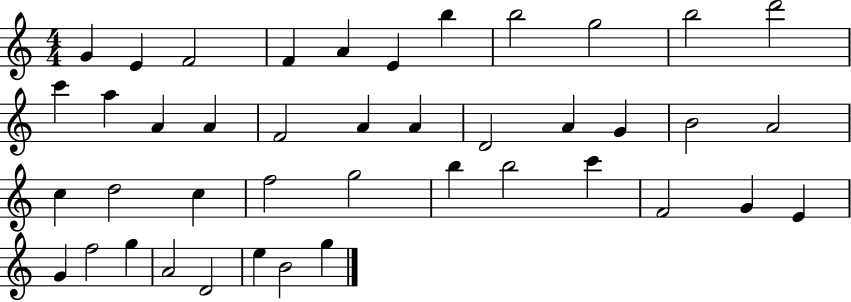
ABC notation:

X:1
T:
M:4/4
L:1/8
K:C
G2 E2 F4 | F2 A2 E2 b2 | b4 g4 | b4 d'4 |
c'2 a2 A2 A2 | F4 A2 A2 | D4 A2 G2 | B4 A4 |
c2 d4 c2 | f4 g4 | b2 b4 c'2 | F4 G2 E2 |
G2 f4 g2 | A4 D4 | e2 B4 g2 |]